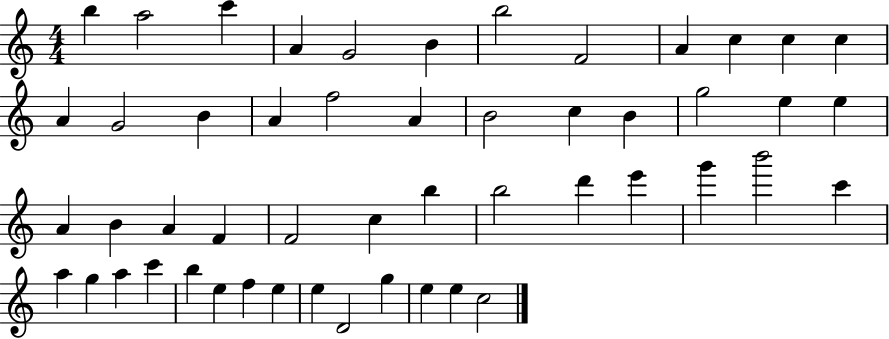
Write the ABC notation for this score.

X:1
T:
M:4/4
L:1/8
K:C
b2 a4 c'2 | A2 G4 B2 | b4 F4 | A2 c2 c2 c2 |
A2 G4 B2 | A2 f4 A2 | B4 c2 B2 | g4 e2 e2 |
A2 B2 A2 F2 | F4 c2 b2 | b4 d'2 e'2 | g'2 b'4 c'2 |
a2 g2 a2 c'2 | b2 e2 f2 e2 | e2 D4 g2 | e2 e2 c4 |]